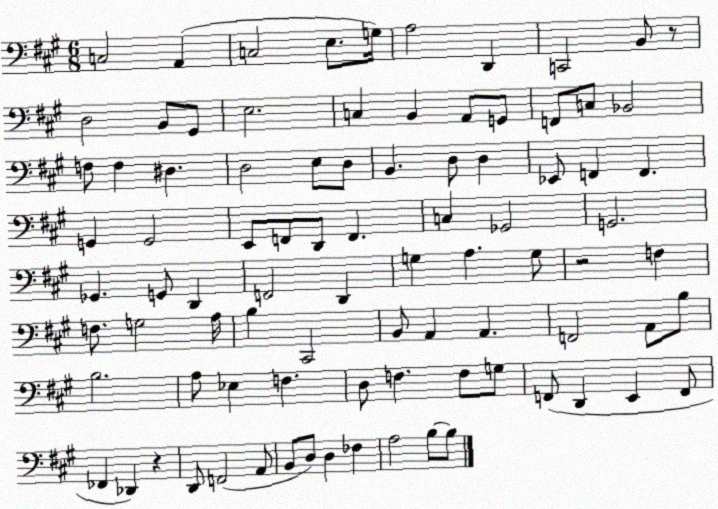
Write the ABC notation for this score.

X:1
T:
M:6/8
L:1/8
K:A clef=bass
=C,4 (A,,2 | =C,4 E,3/2 =G,/2) | A,4 D,,2 | =C,,4 B,, z |
D,4 B,, G,, | E,6 | =C,2 B,,2 A,, =G,, | =F,, =C, _B,,4 |
=F, =F,2 ^D,3 | D,4 E, D, | B,,3 D, D,2 | _E,, =F,,2 =F,,3 |
=G,,2 =G,,4 | E,, =F,, D,, =F,,3 | =C,2 _G,,4 | =G,,6 |
_G,,3 =G,, D,,2 | =F,,4 D,,2 | =G,2 A,3 =G, | z4 =F,2 |
=F,3/2 =G,4 A,/2 | B,2 C,,4 | B,, A,,2 A,,3 | =F,,4 A,, B, |
B,6 | A, _E,2 =F,3 | D, =F,3 =F, =G, | (=F,, D,,2 E,,2 =F,, |
_F,,2 _D,,2) z2 | D,, (=F,,4 A,, | B,, D,) D,2 _F,2 | A,4 B,- B, |]